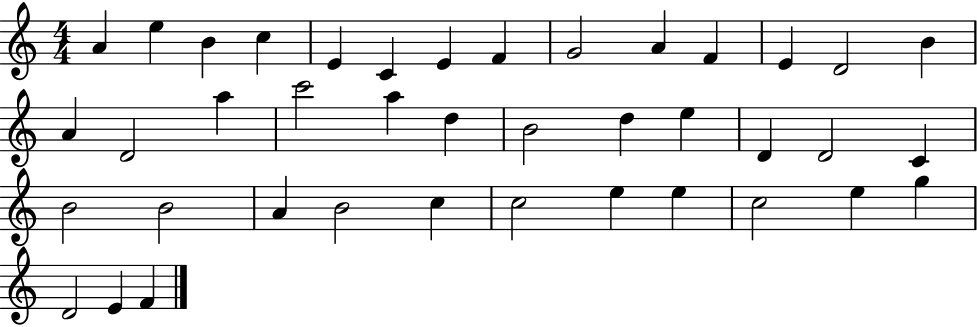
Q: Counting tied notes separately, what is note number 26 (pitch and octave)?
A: C4